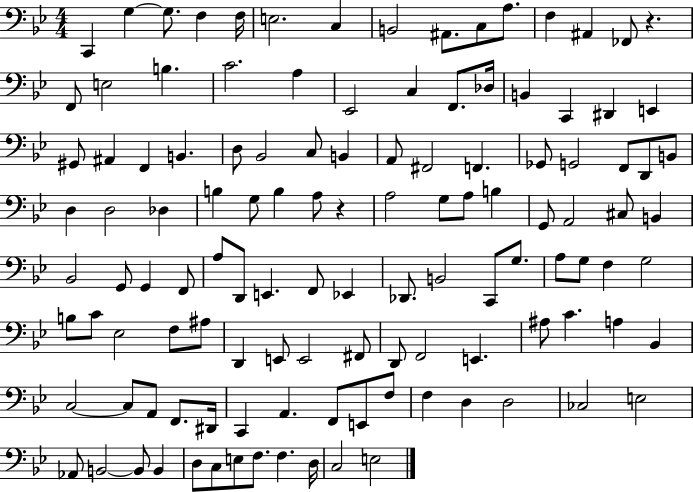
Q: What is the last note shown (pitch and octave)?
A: E3